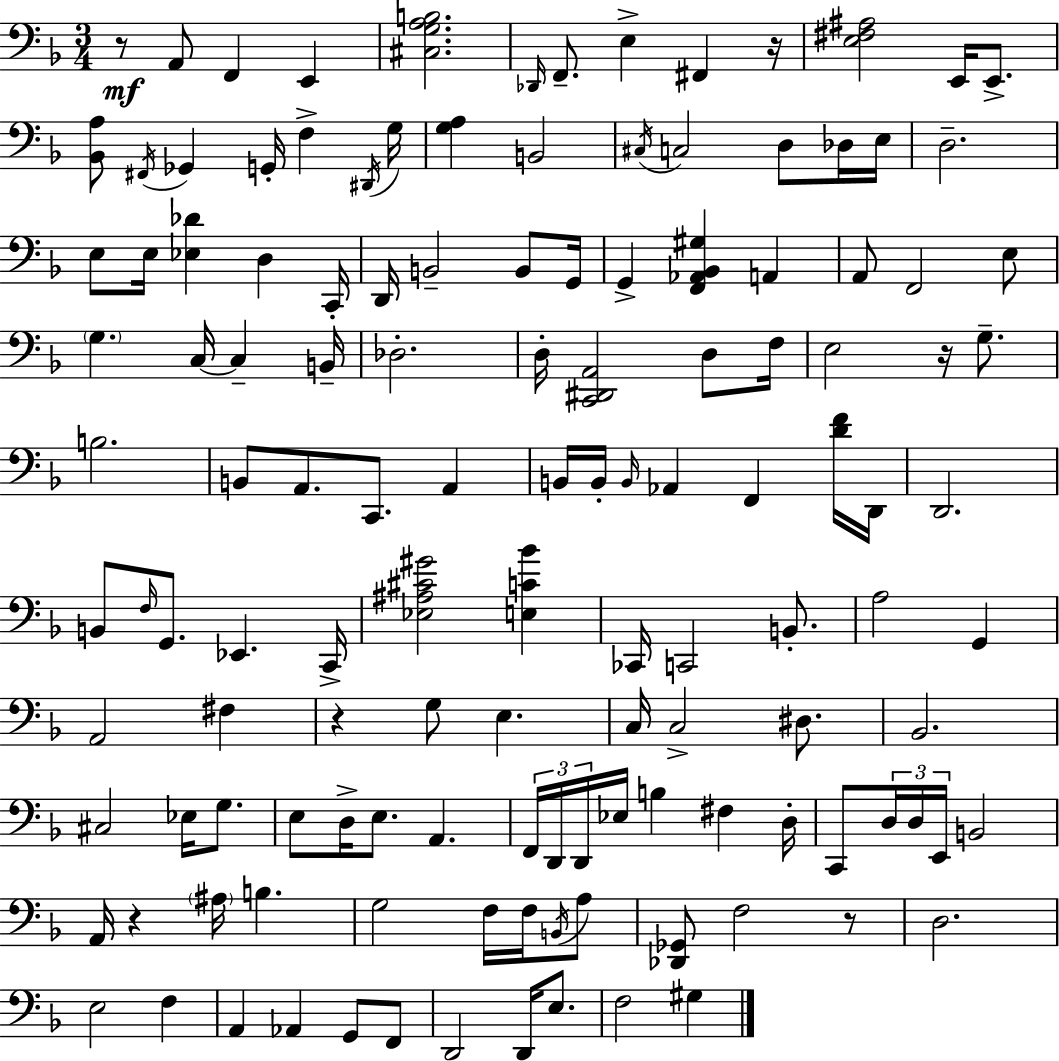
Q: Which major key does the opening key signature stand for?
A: F major